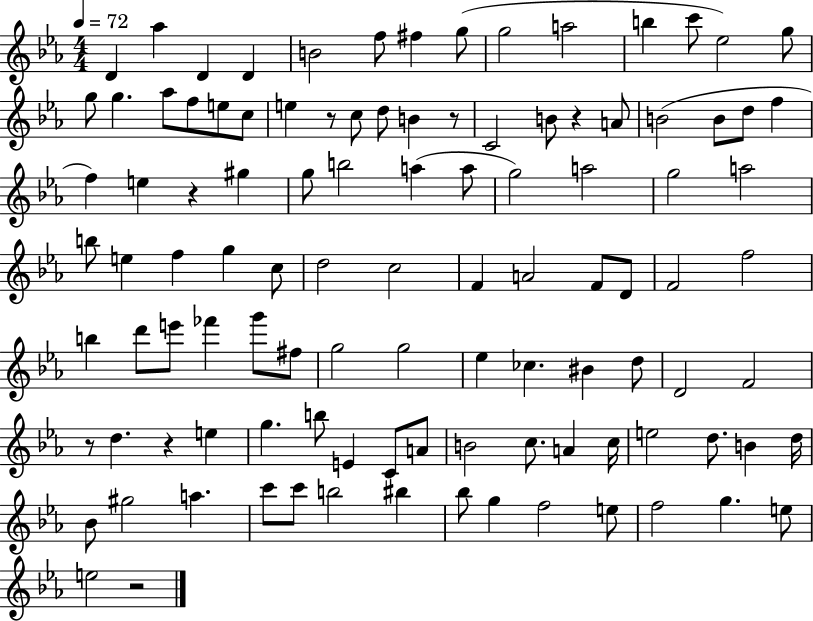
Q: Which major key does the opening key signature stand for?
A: Eb major